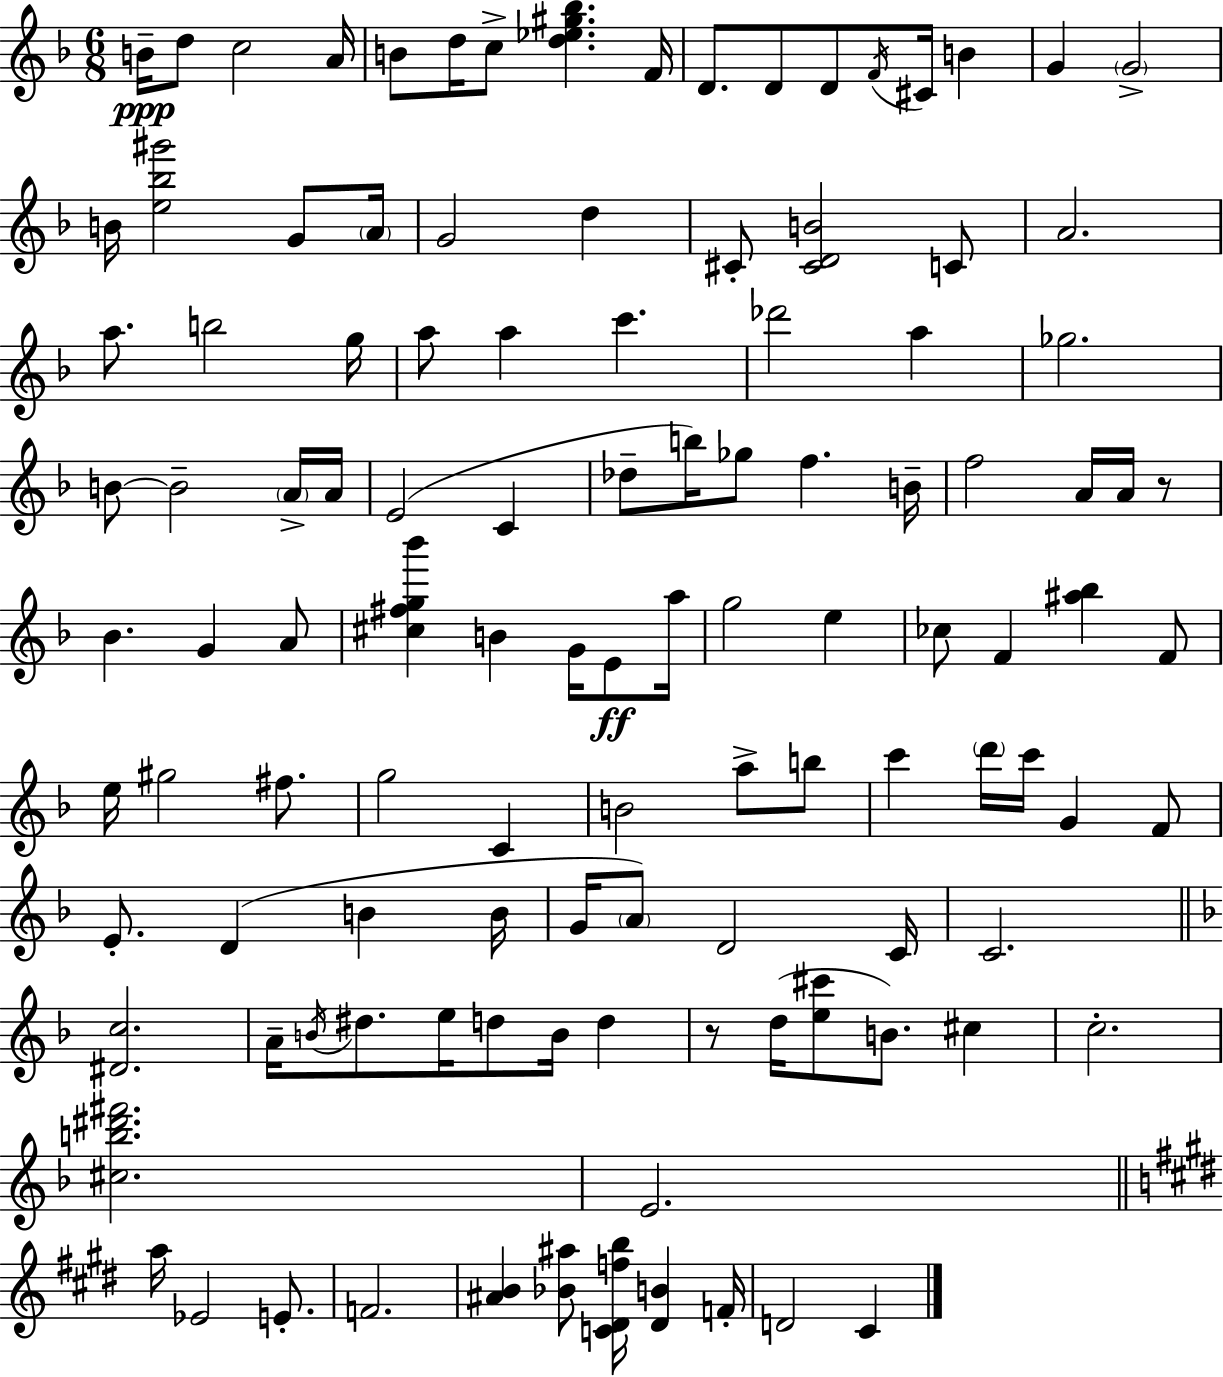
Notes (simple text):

B4/s D5/e C5/h A4/s B4/e D5/s C5/e [D5,Eb5,G#5,Bb5]/q. F4/s D4/e. D4/e D4/e {F4/s} C#4/s B4/q G4/q G4/h B4/s [E5,Bb5,G#6]/h G4/e A4/s G4/h D5/q C#4/e [C#4,D4,B4]/h C4/e A4/h. A5/e. B5/h G5/s A5/e A5/q C6/q. Db6/h A5/q Gb5/h. B4/e B4/h A4/s A4/s E4/h C4/q Db5/e B5/s Gb5/e F5/q. B4/s F5/h A4/s A4/s R/e Bb4/q. G4/q A4/e [C#5,F#5,G5,Bb6]/q B4/q G4/s E4/e A5/s G5/h E5/q Cb5/e F4/q [A#5,Bb5]/q F4/e E5/s G#5/h F#5/e. G5/h C4/q B4/h A5/e B5/e C6/q D6/s C6/s G4/q F4/e E4/e. D4/q B4/q B4/s G4/s A4/e D4/h C4/s C4/h. [D#4,C5]/h. A4/s {B4/s} D#5/e. E5/s D5/e B4/s D5/q R/e D5/s [E5,C#6]/e B4/e. C#5/q C5/h. [C#5,B5,D#6,F#6]/h. E4/h. A5/s Eb4/h E4/e. F4/h. [A#4,B4]/q [Bb4,A#5]/e [C4,D#4,F5,B5]/s [D#4,B4]/q F4/s D4/h C#4/q